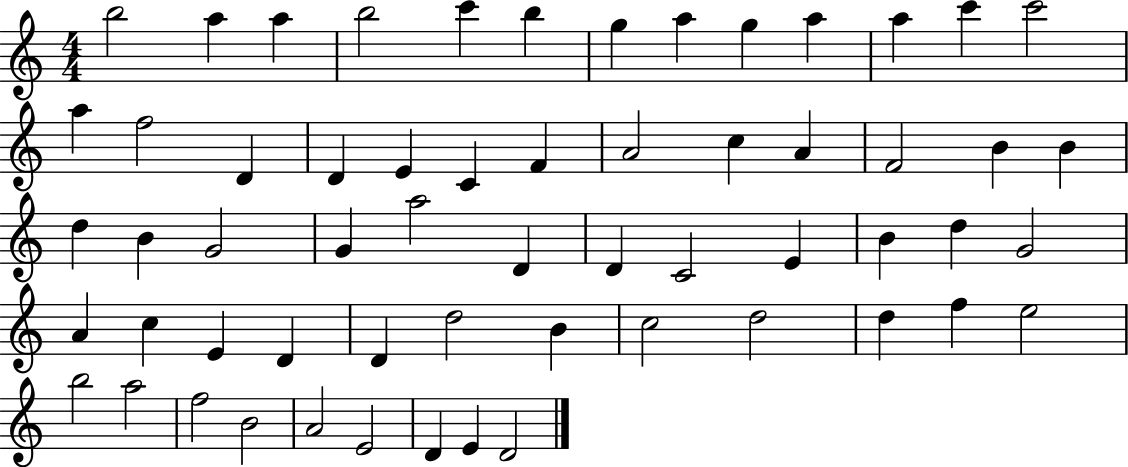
{
  \clef treble
  \numericTimeSignature
  \time 4/4
  \key c \major
  b''2 a''4 a''4 | b''2 c'''4 b''4 | g''4 a''4 g''4 a''4 | a''4 c'''4 c'''2 | \break a''4 f''2 d'4 | d'4 e'4 c'4 f'4 | a'2 c''4 a'4 | f'2 b'4 b'4 | \break d''4 b'4 g'2 | g'4 a''2 d'4 | d'4 c'2 e'4 | b'4 d''4 g'2 | \break a'4 c''4 e'4 d'4 | d'4 d''2 b'4 | c''2 d''2 | d''4 f''4 e''2 | \break b''2 a''2 | f''2 b'2 | a'2 e'2 | d'4 e'4 d'2 | \break \bar "|."
}